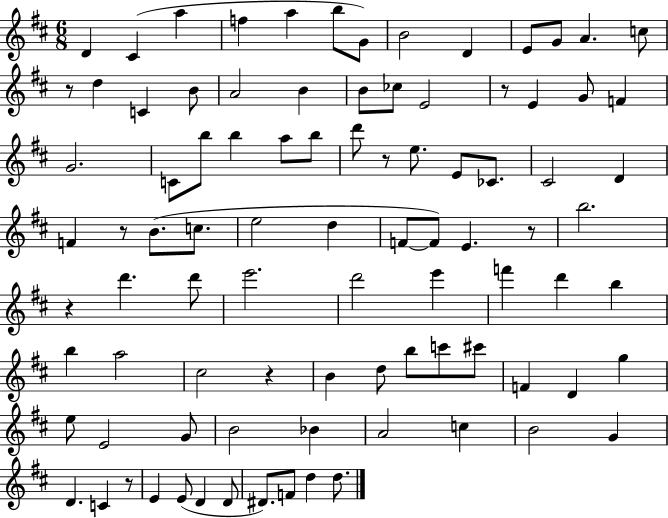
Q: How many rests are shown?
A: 8